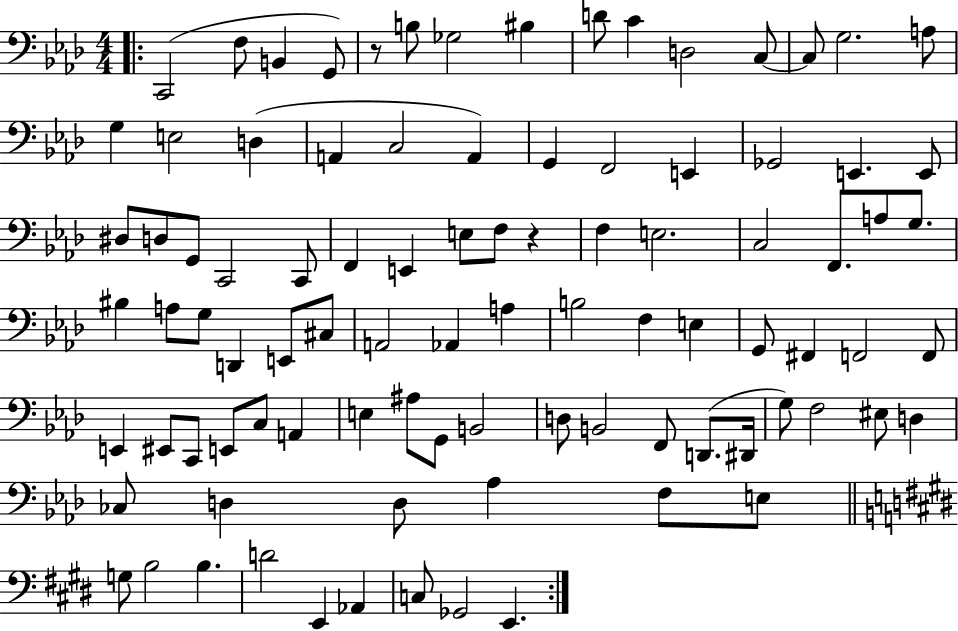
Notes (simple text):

C2/h F3/e B2/q G2/e R/e B3/e Gb3/h B#3/q D4/e C4/q D3/h C3/e C3/e G3/h. A3/e G3/q E3/h D3/q A2/q C3/h A2/q G2/q F2/h E2/q Gb2/h E2/q. E2/e D#3/e D3/e G2/e C2/h C2/e F2/q E2/q E3/e F3/e R/q F3/q E3/h. C3/h F2/e. A3/e G3/e. B#3/q A3/e G3/e D2/q E2/e C#3/e A2/h Ab2/q A3/q B3/h F3/q E3/q G2/e F#2/q F2/h F2/e E2/q E#2/e C2/e E2/e C3/e A2/q E3/q A#3/e G2/e B2/h D3/e B2/h F2/e D2/e. D#2/s G3/e F3/h E#3/e D3/q Cb3/e D3/q D3/e Ab3/q F3/e E3/e G3/e B3/h B3/q. D4/h E2/q Ab2/q C3/e Gb2/h E2/q.